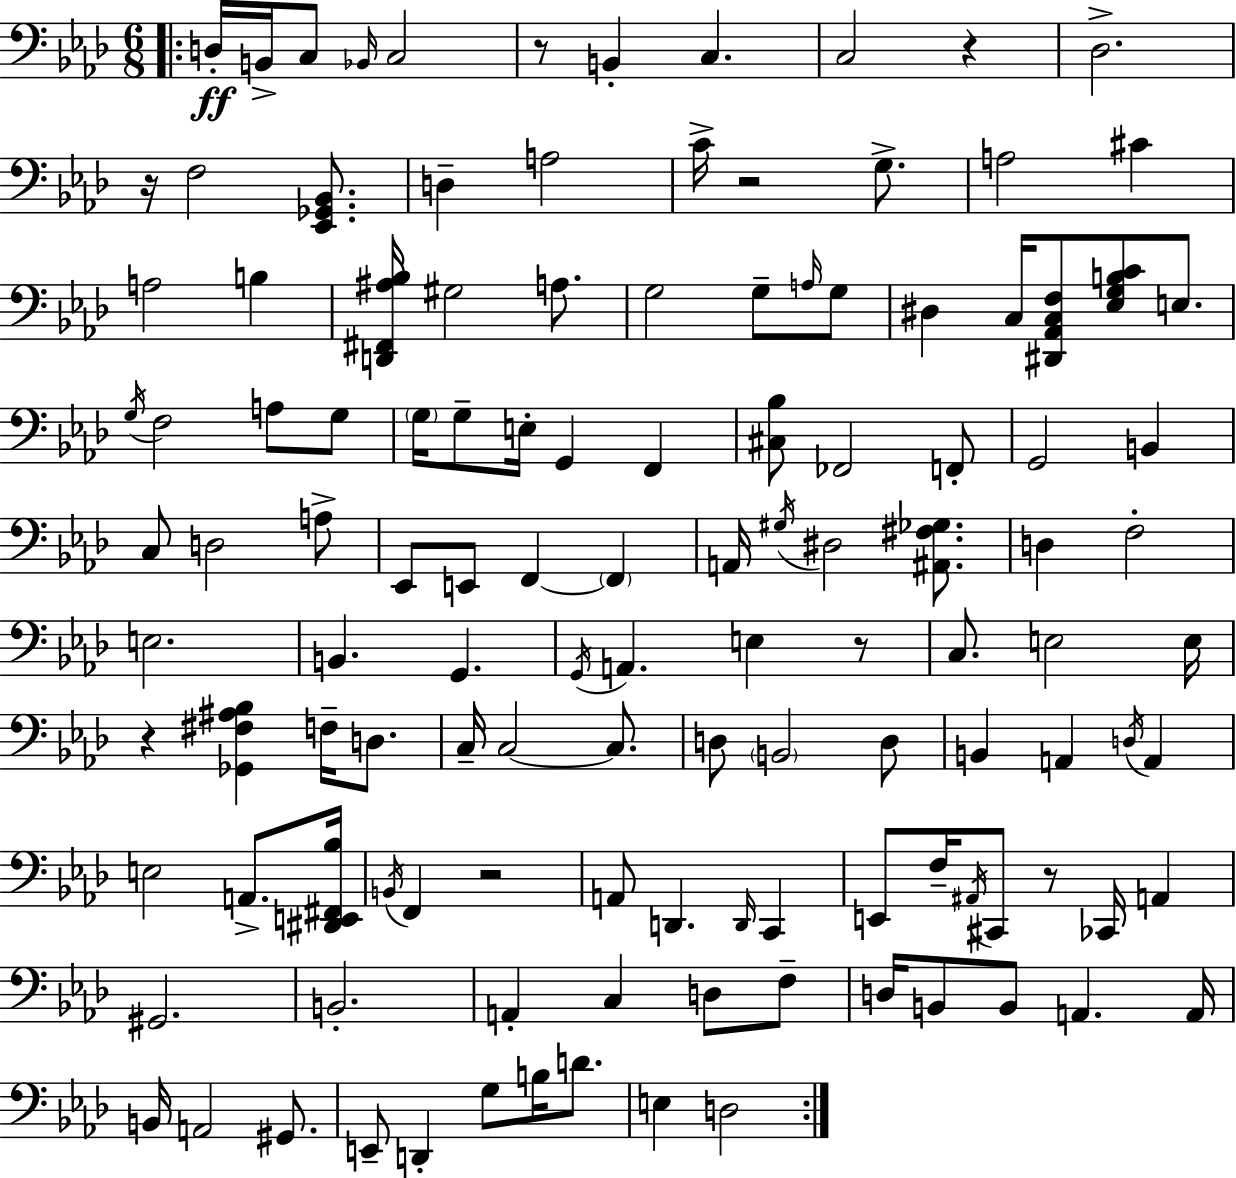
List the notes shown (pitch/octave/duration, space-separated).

D3/s B2/s C3/e {Bb2/s} C3/h R/e B2/q C3/q. C3/h R/q Db3/h. R/s F3/h [Eb2,Gb2,Bb2]/e. D3/q A3/h C4/s R/h G3/e. A3/h C#4/q A3/h B3/q [D2,F#2,A#3,Bb3]/s G#3/h A3/e. G3/h G3/e {A3/s} G3/e D#3/q C3/s [D#2,Ab2,C3,F3]/e [Eb3,G3,B3,C4]/e E3/e. {G3/s} F3/h A3/e G3/e G3/s G3/e E3/s G2/q F2/q [C#3,Bb3]/e Fb2/h F2/e G2/h B2/q C3/e D3/h A3/e Eb2/e E2/e F2/q F2/q A2/s {G#3/s} D#3/h [A#2,F#3,Gb3]/e. D3/q F3/h E3/h. B2/q. G2/q. {G2/s} A2/q. E3/q R/e C3/e. E3/h E3/s R/q [Gb2,F#3,A#3,Bb3]/q F3/s D3/e. C3/s C3/h C3/e. D3/e B2/h D3/e B2/q A2/q {D3/s} A2/q E3/h A2/e. [D#2,E2,F#2,Bb3]/s {B2/s} F2/q R/h A2/e D2/q. {D2/s} C2/q E2/e F3/s {A#2/s} C#2/e R/e Cb2/s A2/q G#2/h. B2/h. A2/q C3/q D3/e F3/e D3/s B2/e B2/e A2/q. A2/s B2/s A2/h G#2/e. E2/e D2/q G3/e B3/s D4/e. E3/q D3/h